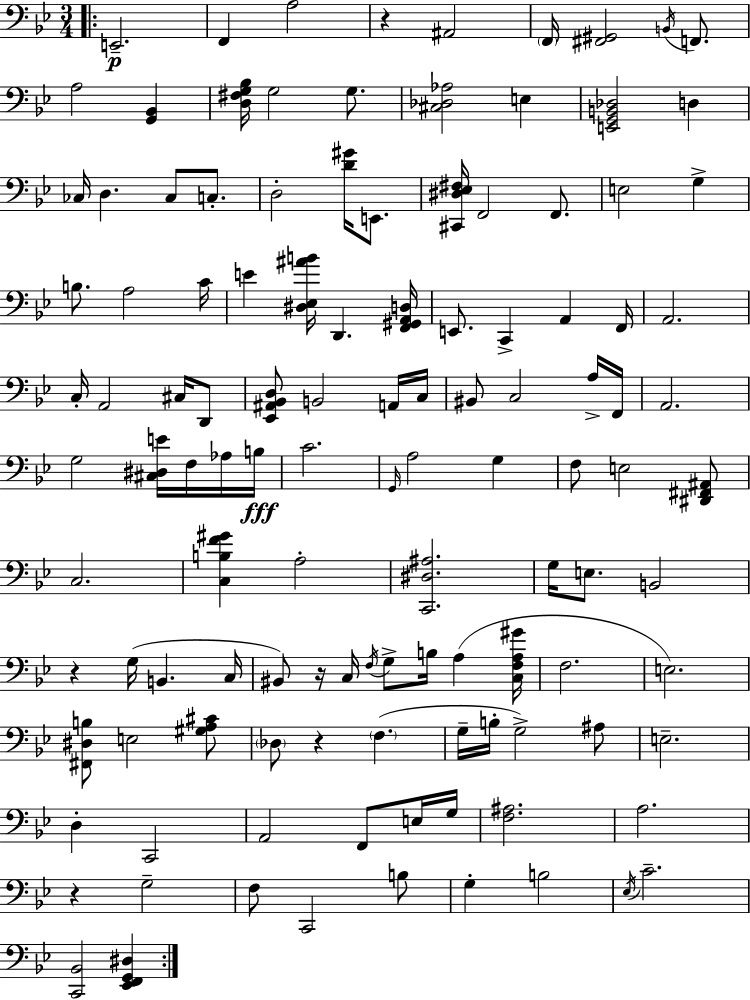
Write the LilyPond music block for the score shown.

{
  \clef bass
  \numericTimeSignature
  \time 3/4
  \key bes \major
  \repeat volta 2 { \bar ".|:" e,2.--\p | f,4 a2 | r4 ais,2 | \parenthesize f,16 <fis, gis,>2 \acciaccatura { b,16 } f,8. | \break a2 <g, bes,>4 | <d fis g bes>16 g2 g8. | <cis des aes>2 e4 | <e, g, b, des>2 d4 | \break ces16 d4. ces8 c8.-. | d2-. <d' gis'>16 e,8. | <cis, dis ees fis>16 f,2 f,8. | e2 g4-> | \break b8. a2 c'16 | e'4 <dis ees ais' b'>16 d,4. <f, gis, a, d>16 | e,8. c,4-> a,4 f,16 | a,2. | \break c16-. a,2 cis16 d,8 | <ees, ais, bes, d>8 b,2 a,16 c16 | bis,8 c2 a16-> f,16 | a,2. | \break g2 <cis dis e'>16 f16 aes16 b16\fff | c'2. | \grace { g,16 } a2 g4 | f8 e2 <dis, fis, ais,>8 | \break c2. | <c b f' gis'>4 a2-. | <c, dis ais>2. | g16 e8. b,2 | \break r4 g16( b,4. c16 | bis,8) r16 c16 \acciaccatura { f16 } g8-> b16 a4( <c f a gis'>16 | f2. | e2.) | \break <fis, dis b>8 e2 <gis a cis'>8 | \parenthesize des8 r4 \parenthesize f4.( | g16-- b16-. g2->) ais8 | e2.-- | \break d4-. c,2 | a,2 f,8 e16 g16 | <f ais>2. | a2. | \break r4 g2-- | f8 c,2 b8 | g4-. b2 | \acciaccatura { ees16 } c'2.-- | \break <c, bes,>2 <ees, f, g, dis>4 | }
}